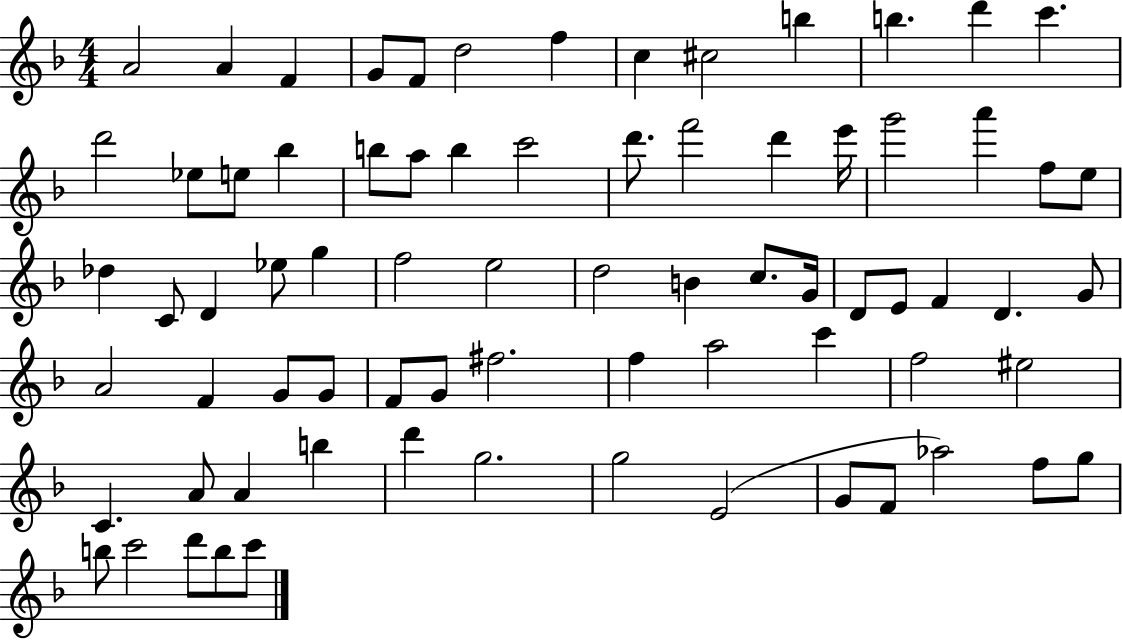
A4/h A4/q F4/q G4/e F4/e D5/h F5/q C5/q C#5/h B5/q B5/q. D6/q C6/q. D6/h Eb5/e E5/e Bb5/q B5/e A5/e B5/q C6/h D6/e. F6/h D6/q E6/s G6/h A6/q F5/e E5/e Db5/q C4/e D4/q Eb5/e G5/q F5/h E5/h D5/h B4/q C5/e. G4/s D4/e E4/e F4/q D4/q. G4/e A4/h F4/q G4/e G4/e F4/e G4/e F#5/h. F5/q A5/h C6/q F5/h E#5/h C4/q. A4/e A4/q B5/q D6/q G5/h. G5/h E4/h G4/e F4/e Ab5/h F5/e G5/e B5/e C6/h D6/e B5/e C6/e